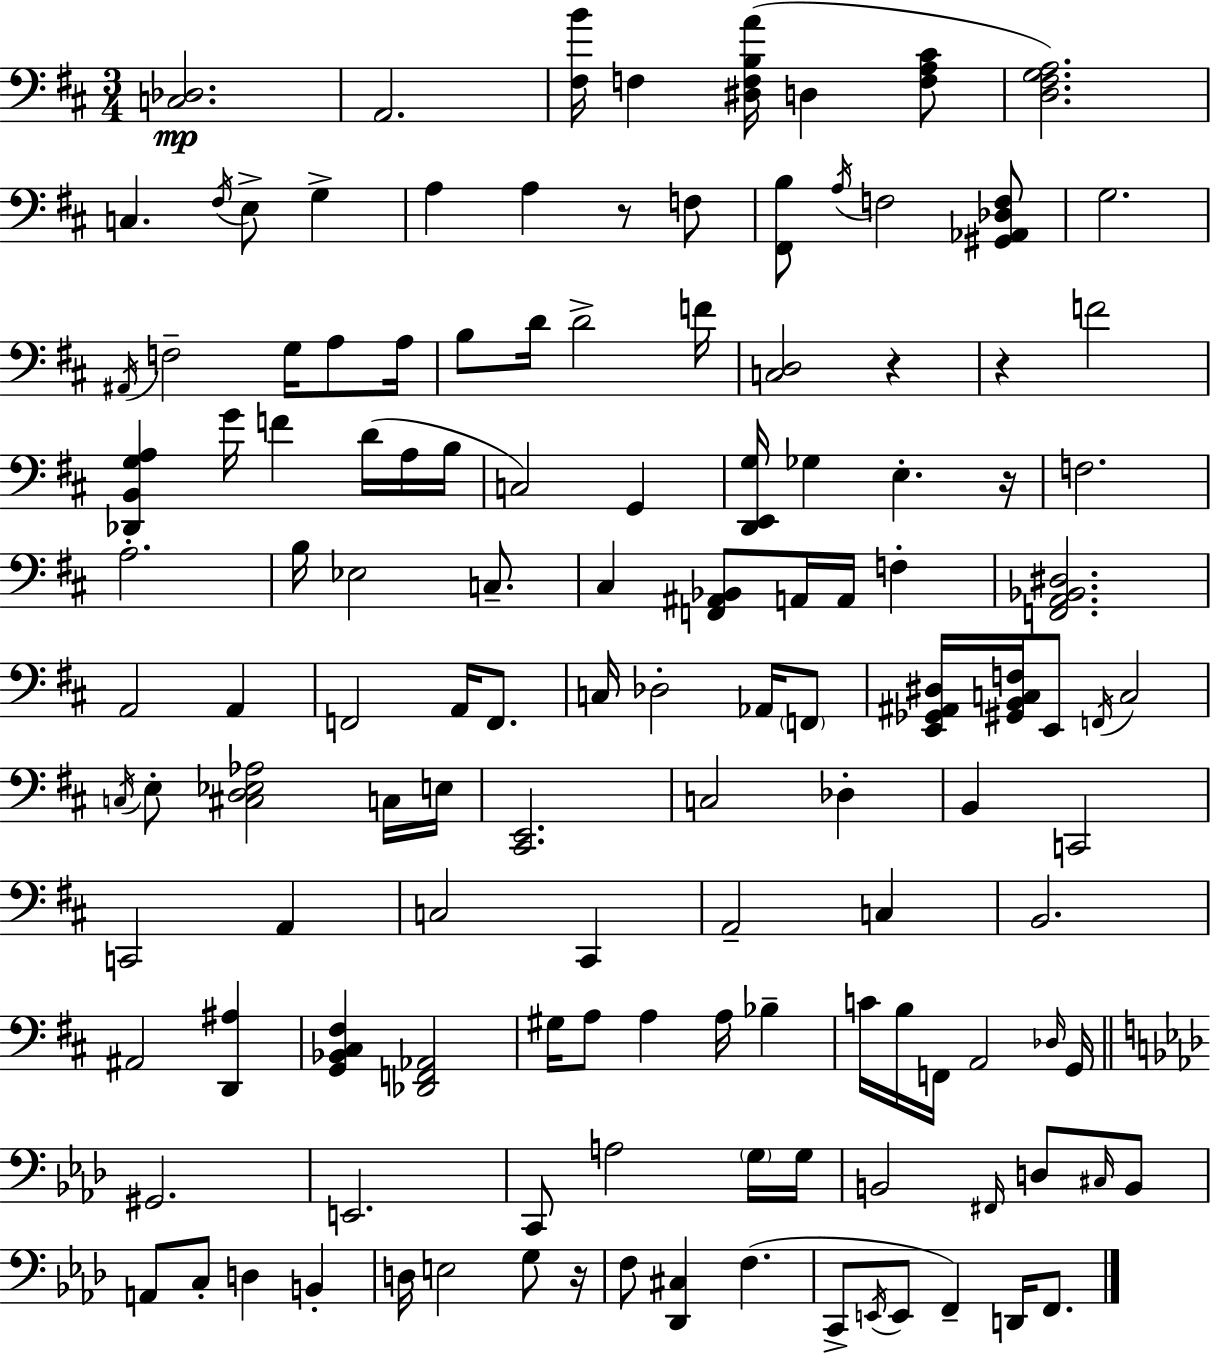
{
  \clef bass
  \numericTimeSignature
  \time 3/4
  \key d \major
  <c des>2.\mp | a,2. | <fis b'>16 f4 <dis f b a'>16( d4 <f a cis'>8 | <d fis g a>2.) | \break c4. \acciaccatura { fis16 } e8-> g4-> | a4 a4 r8 f8 | <fis, b>8 \acciaccatura { a16 } f2 <gis, aes, des f>8 | g2. | \break \acciaccatura { ais,16 } f2-- g16 a8 a16 | b8 d'16 d'2-> f'16 | <c d>2 r4 | r4 f'2 | \break <des, b, g a>4 g'16 f'4 d'16( a16 b16 | c2) g,4 | <d, e, g>16 ges4 e4.-. r16 | f2. | \break a2.-. | b16 ees2 c8.-- | cis4 <f, ais, bes,>8 a,16 a,16 f4-. | <f, a, bes, dis>2. | \break a,2 a,4 | f,2 a,16 f,8. | c16 des2-. aes,16 \parenthesize f,8 | <e, ges, ais, dis>16 <gis, b, c f>16 e,8 \acciaccatura { f,16 } c2 | \break \acciaccatura { c16 } e8-. <cis d ees aes>2 c16 e16 | <cis, e,>2. | c2 des4-. | b,4 c,2 | \break c,2 a,4 | c2 cis,4 | a,2-- c4 | b,2. | \break ais,2 <d, ais>4 | <g, bes, cis fis>4 <des, f, aes,>2 | gis16 a8 a4 a16 bes4-- | c'16 b16 f,16 a,2 \grace { des16 } g,16 | \break \bar "||" \break \key f \minor gis,2. | e,2. | c,8 a2 \parenthesize g16 g16 | b,2 \grace { fis,16 } d8 \grace { cis16 } b,8 | \break a,8 c8-. d4 b,4-. | d16 e2 g8 r16 | f8 <des, cis>4 f4.( | c,8-> \acciaccatura { e,16 } e,8 f,4--) d,16 f,8. | \break \bar "|."
}